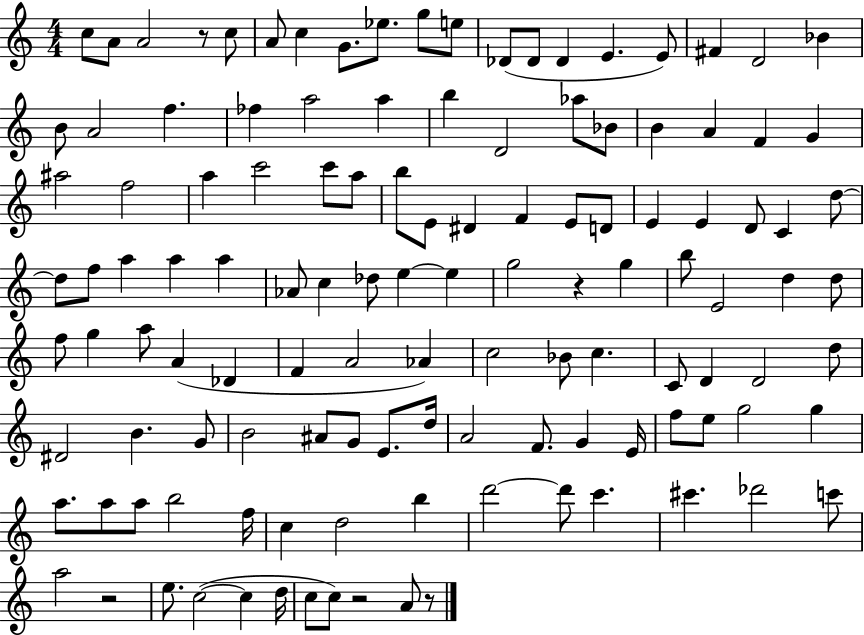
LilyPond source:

{
  \clef treble
  \numericTimeSignature
  \time 4/4
  \key c \major
  c''8 a'8 a'2 r8 c''8 | a'8 c''4 g'8. ees''8. g''8 e''8 | des'8( des'8 des'4 e'4. e'8) | fis'4 d'2 bes'4 | \break b'8 a'2 f''4. | fes''4 a''2 a''4 | b''4 d'2 aes''8 bes'8 | b'4 a'4 f'4 g'4 | \break ais''2 f''2 | a''4 c'''2 c'''8 a''8 | b''8 e'8 dis'4 f'4 e'8 d'8 | e'4 e'4 d'8 c'4 d''8~ | \break d''8 f''8 a''4 a''4 a''4 | aes'8 c''4 des''8 e''4~ e''4 | g''2 r4 g''4 | b''8 e'2 d''4 d''8 | \break f''8 g''4 a''8 a'4( des'4 | f'4 a'2 aes'4) | c''2 bes'8 c''4. | c'8 d'4 d'2 d''8 | \break dis'2 b'4. g'8 | b'2 ais'8 g'8 e'8. d''16 | a'2 f'8. g'4 e'16 | f''8 e''8 g''2 g''4 | \break a''8. a''8 a''8 b''2 f''16 | c''4 d''2 b''4 | d'''2~ d'''8 c'''4. | cis'''4. des'''2 c'''8 | \break a''2 r2 | e''8. c''2~( c''4 d''16 | c''8 c''8) r2 a'8 r8 | \bar "|."
}